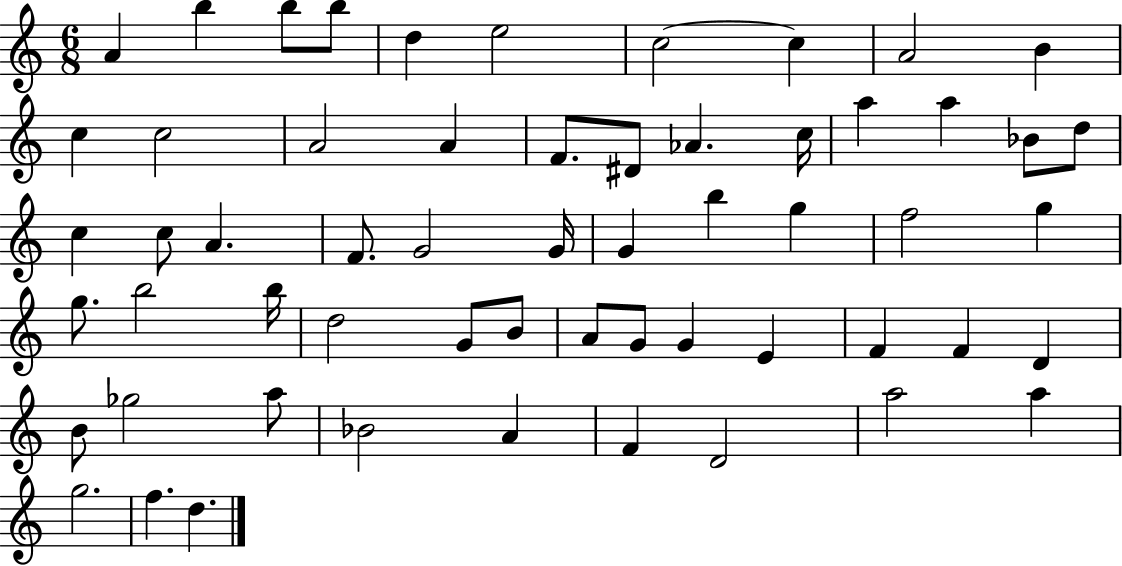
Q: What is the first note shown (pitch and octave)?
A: A4